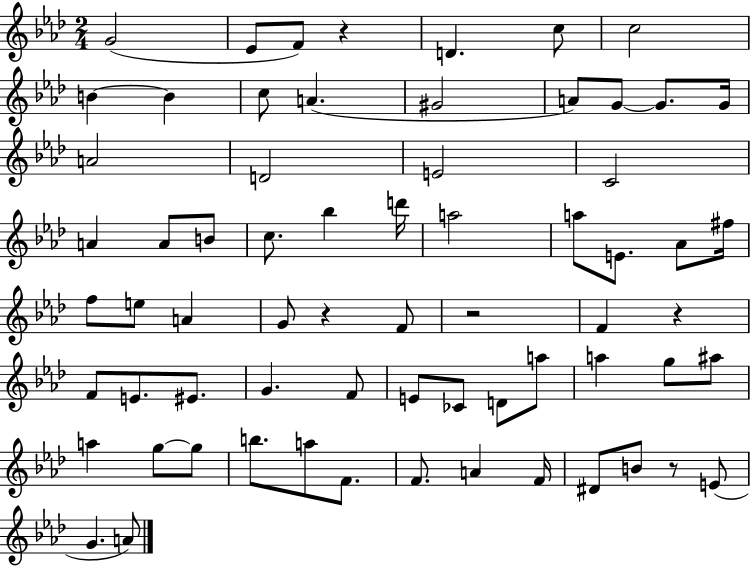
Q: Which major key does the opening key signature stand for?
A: Ab major